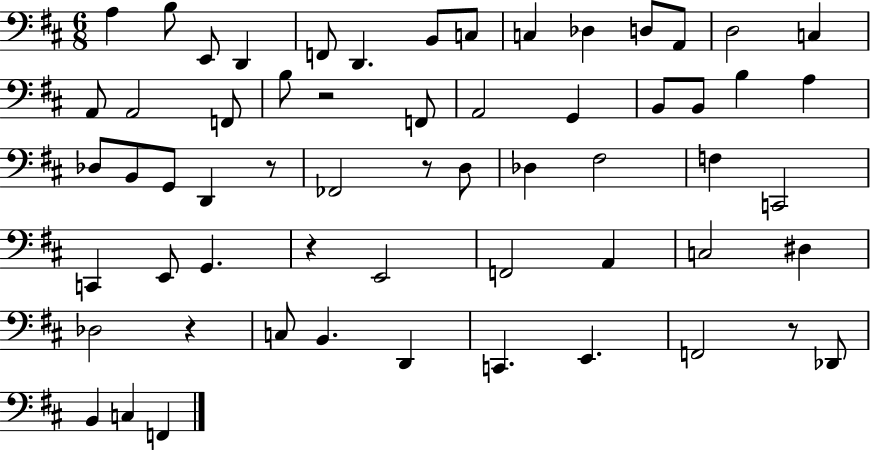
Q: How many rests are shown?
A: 6